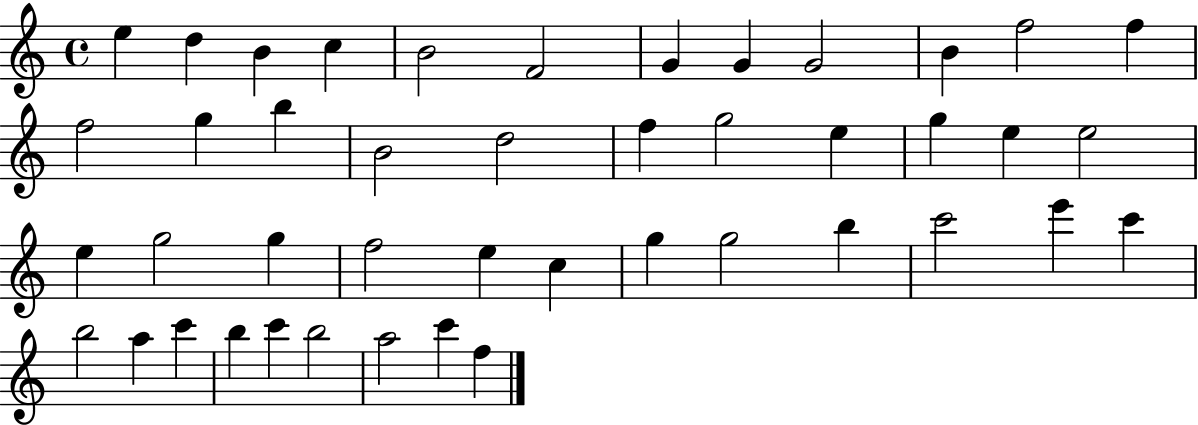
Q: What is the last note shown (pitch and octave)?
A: F5